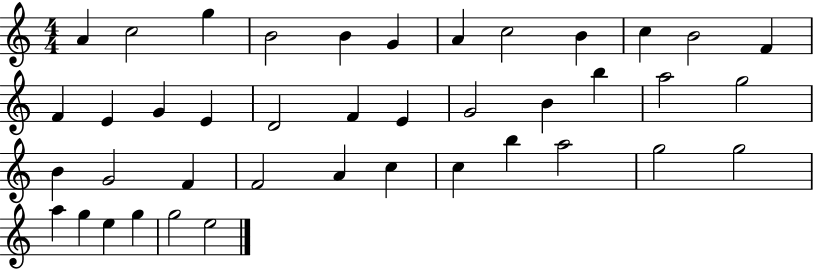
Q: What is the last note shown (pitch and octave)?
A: E5